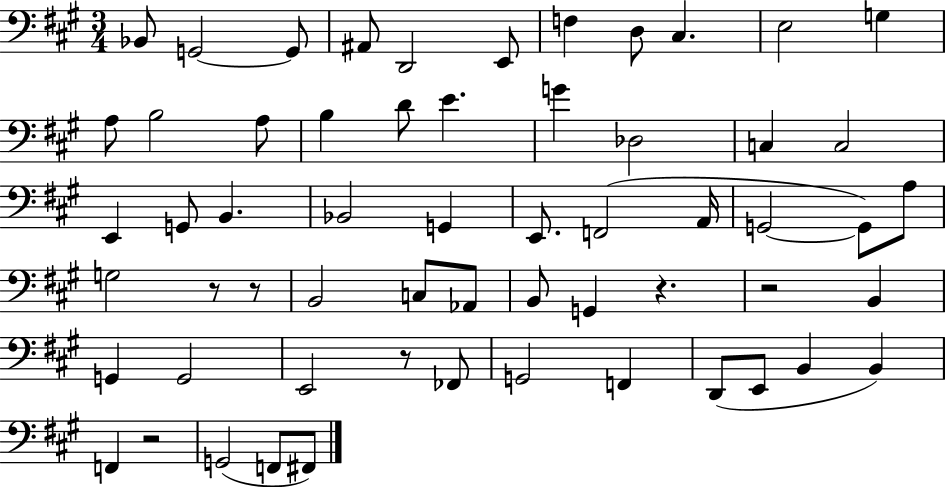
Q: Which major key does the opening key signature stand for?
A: A major